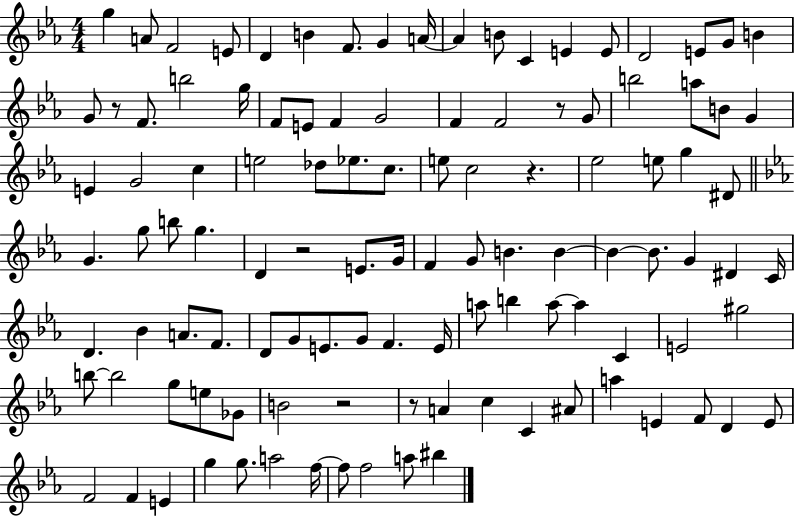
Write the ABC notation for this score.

X:1
T:
M:4/4
L:1/8
K:Eb
g2 =A F4 =E | D2 =B2 F3/2 G2 =A/2- | =A2 =B C2 =E2 =E | D4 =E G =B2 |
G z F3/2 =b4 g/2 | F =E F2 G4 | F2 F4 z G | =b4 =a =B G2 |
=E2 G4 c2 | =e4 _d _e3/2 c3/2 | =e c4 z3 | e4 =e g2 ^D ||
K:Eb
G3 g =b g3 | D2 z4 =E3/2 G/2 | F2 G =B3 =B2- | =B2- =B3/2 G2 ^D2 C/2 |
D3 B2 =A3/2 F3/2 | D G =E3/2 G F3 =E/2 | =a =b2 =a- =a2 C2 | =E4 ^g4 |
=b- =b4 g =e _G | =B4 z4 | z =A2 c2 C2 ^A | =a2 =E2 F D2 =E |
F4 F2 =E2 | g2 g3/2 =a4 f/2- | f f4 =a ^b2 |]